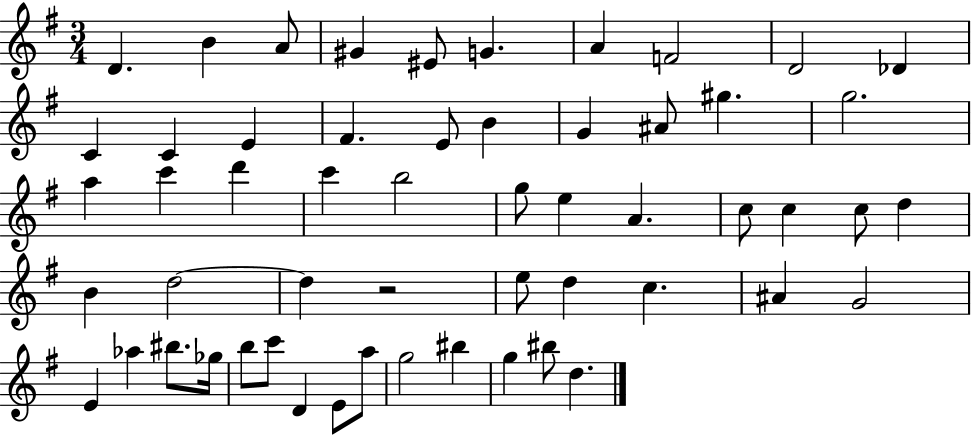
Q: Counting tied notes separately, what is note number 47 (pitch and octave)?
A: D4